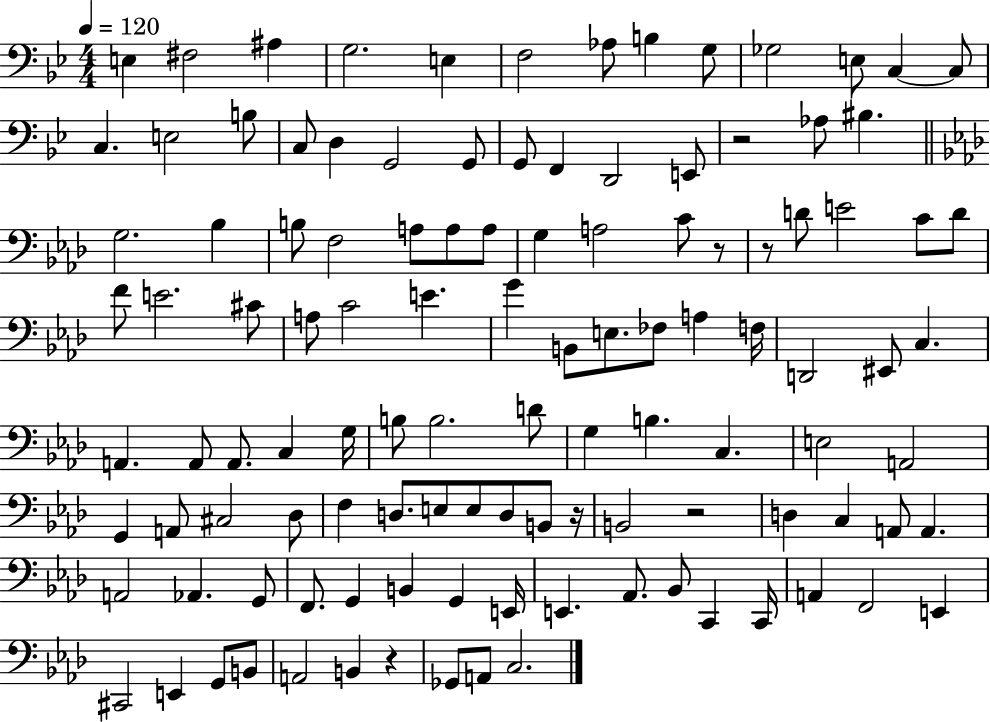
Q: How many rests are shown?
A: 6